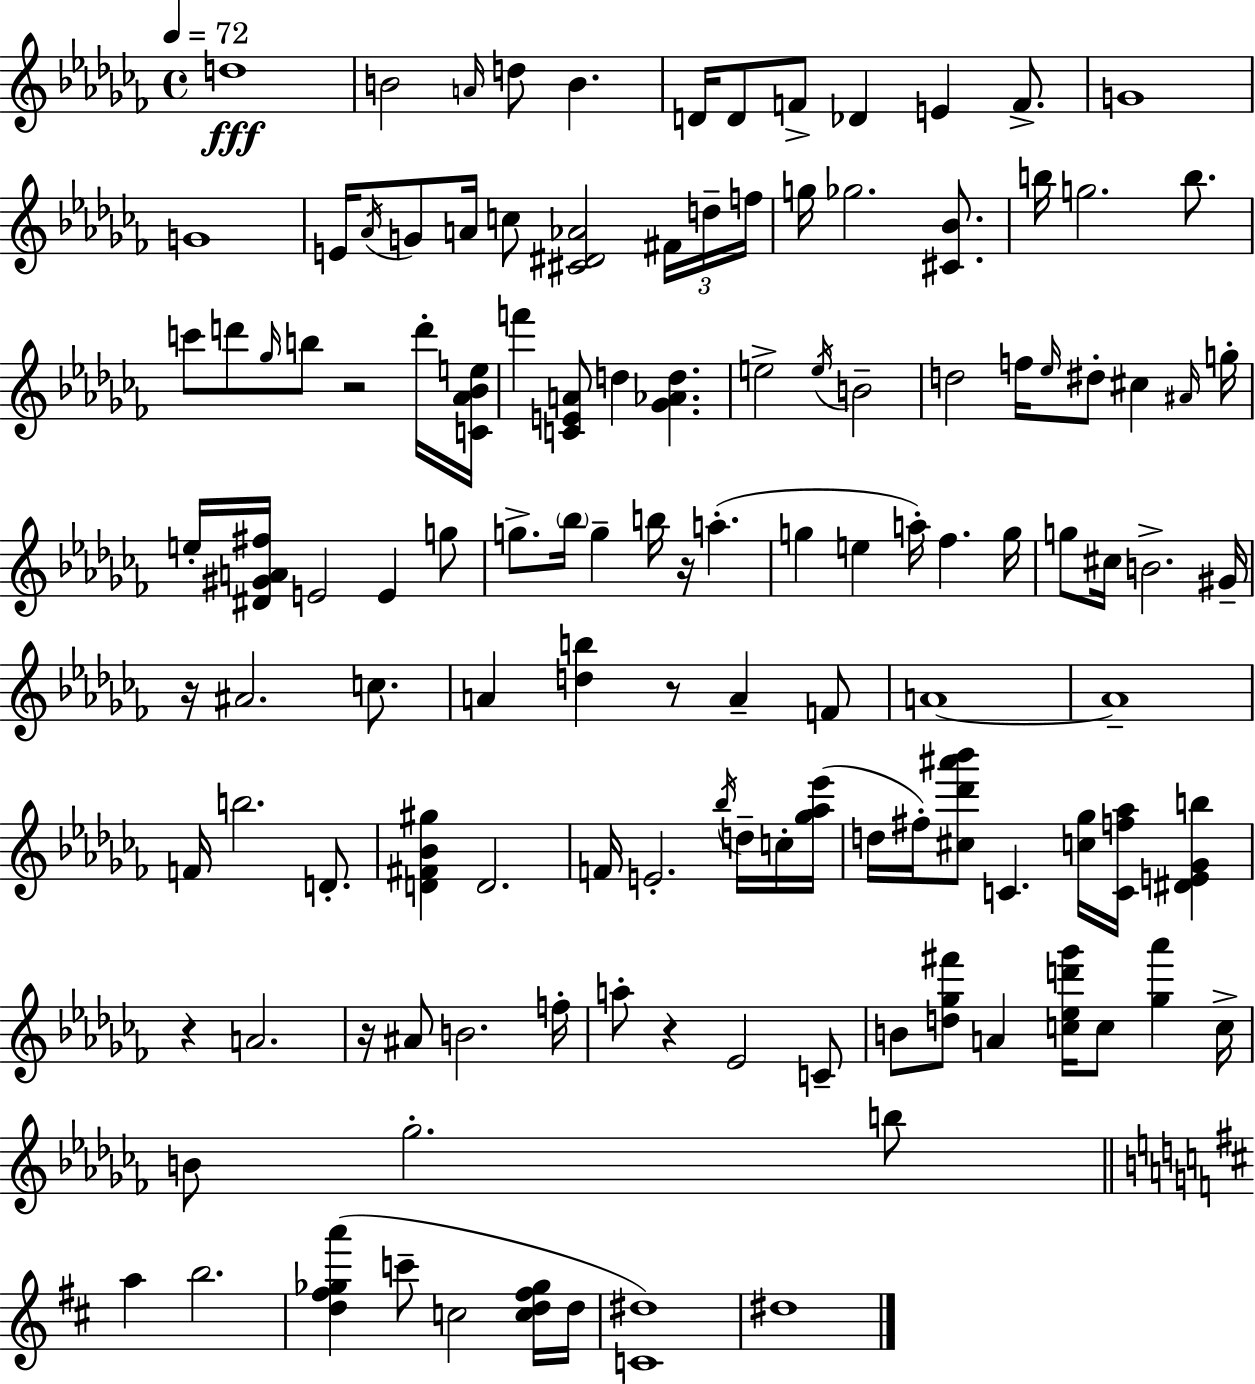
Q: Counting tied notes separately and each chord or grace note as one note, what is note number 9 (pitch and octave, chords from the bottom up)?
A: Db4